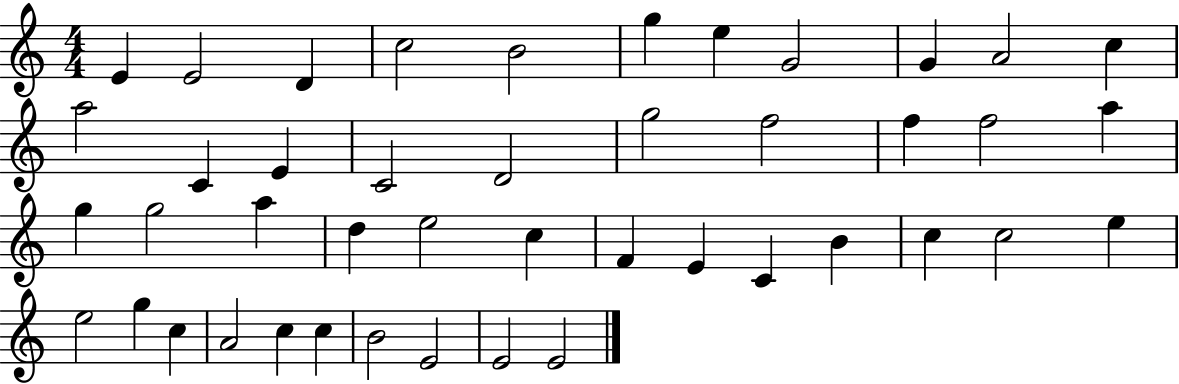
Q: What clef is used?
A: treble